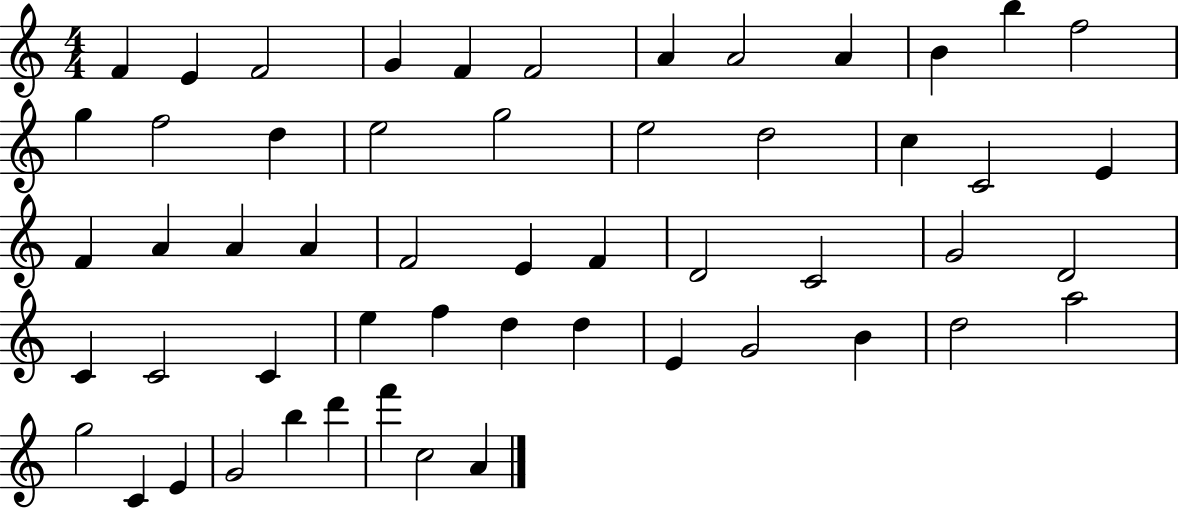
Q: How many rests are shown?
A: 0